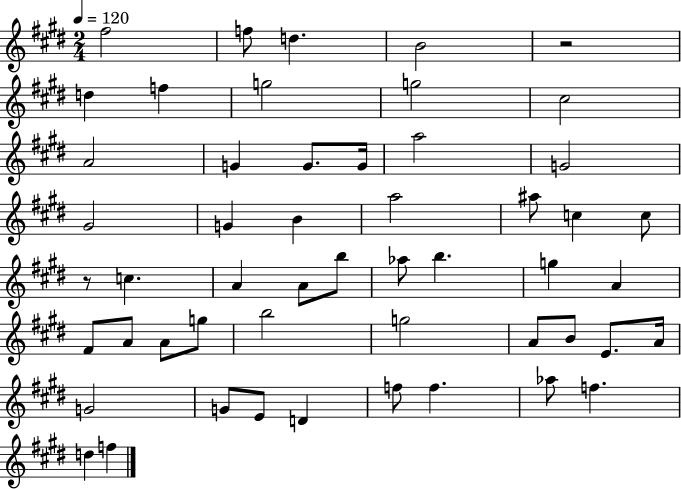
{
  \clef treble
  \numericTimeSignature
  \time 2/4
  \key e \major
  \tempo 4 = 120
  fis''2 | f''8 d''4. | b'2 | r2 | \break d''4 f''4 | g''2 | g''2 | cis''2 | \break a'2 | g'4 g'8. g'16 | a''2 | g'2 | \break gis'2 | g'4 b'4 | a''2 | ais''8 c''4 c''8 | \break r8 c''4. | a'4 a'8 b''8 | aes''8 b''4. | g''4 a'4 | \break fis'8 a'8 a'8 g''8 | b''2 | g''2 | a'8 b'8 e'8. a'16 | \break g'2 | g'8 e'8 d'4 | f''8 f''4. | aes''8 f''4. | \break d''4 f''4 | \bar "|."
}